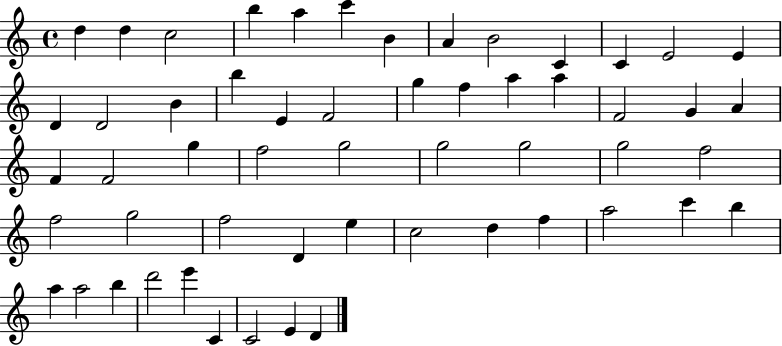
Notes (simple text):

D5/q D5/q C5/h B5/q A5/q C6/q B4/q A4/q B4/h C4/q C4/q E4/h E4/q D4/q D4/h B4/q B5/q E4/q F4/h G5/q F5/q A5/q A5/q F4/h G4/q A4/q F4/q F4/h G5/q F5/h G5/h G5/h G5/h G5/h F5/h F5/h G5/h F5/h D4/q E5/q C5/h D5/q F5/q A5/h C6/q B5/q A5/q A5/h B5/q D6/h E6/q C4/q C4/h E4/q D4/q